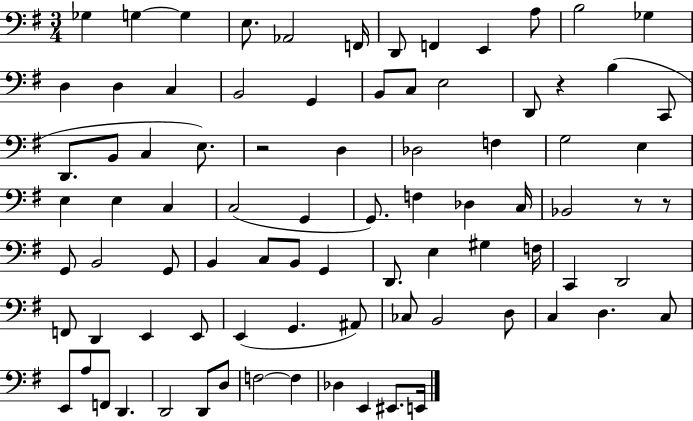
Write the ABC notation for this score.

X:1
T:
M:3/4
L:1/8
K:G clef=bass
_G,2 =G,2- =G,2 | E,3/2 _A,,4 =F,,/2 | D,, =F,,2 E,,2 A, | B,4 _G,2 |
D,2 D,2 C,2 | B,,4 G,,2 | B,, C, E,4 | D,, z2 (B,2 C,, |
D,,3/2 B,, C,2 E,3/2) | z4 D,2 | _D,4 =F,2 | G,4 E,2 |
E,2 E,2 C,2 | (C,4 G,,2 | G,,3/2) =F,2 _D,2 C,/2 | _B,,4 z z |
G,, B,,4 G,, | B,,2 C, B,, G,,2 | D,,3/2 E,2 ^G,2 =F,/2 | C,,2 D,,4 |
=F,, D,,2 E,,2 E,, | (E,,2 G,,3 ^A,,) | _C, B,,4 D, | C,2 D,3 C, |
E,, A, =F,, D,,3 | D,,4 D,, D, | =F,4- =F,2 | _D,2 E,,2 ^E,,3/2 =E,,/2 |]